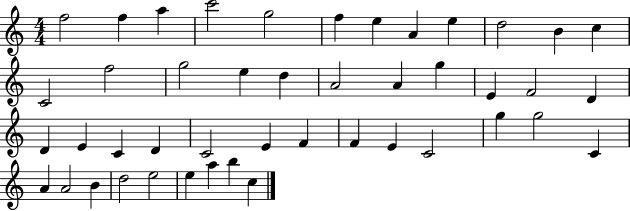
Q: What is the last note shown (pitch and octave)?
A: C5